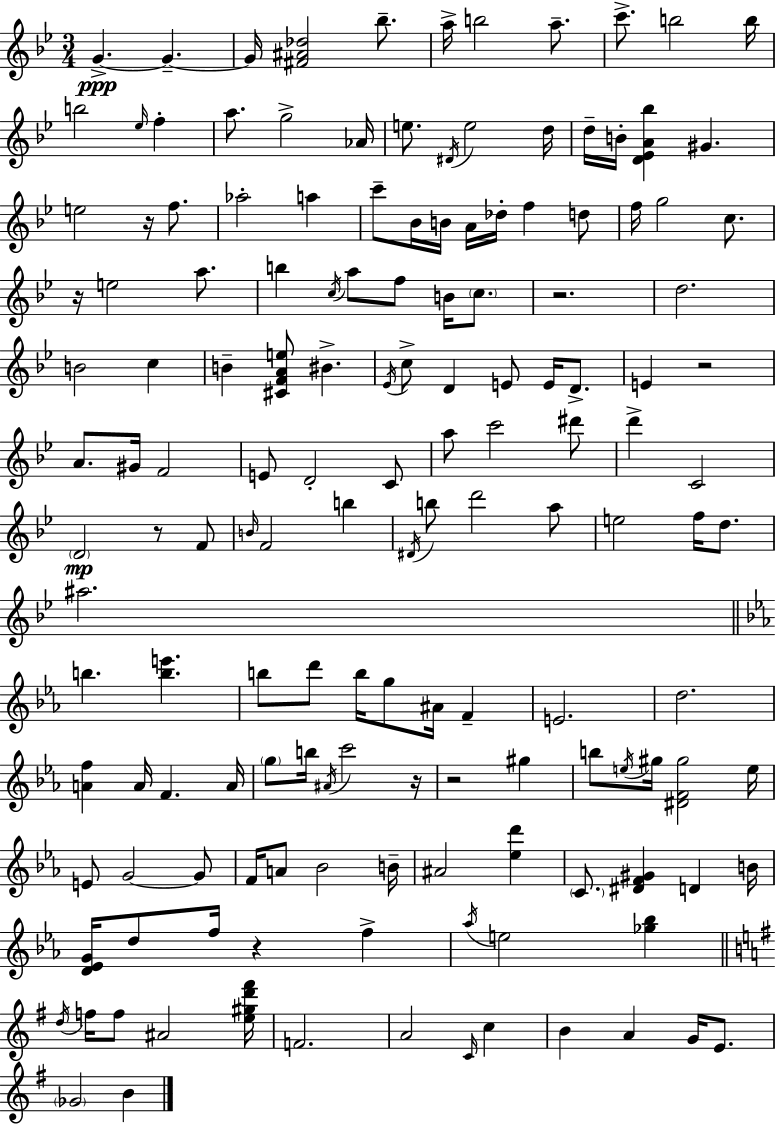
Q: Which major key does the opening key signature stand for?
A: Bb major